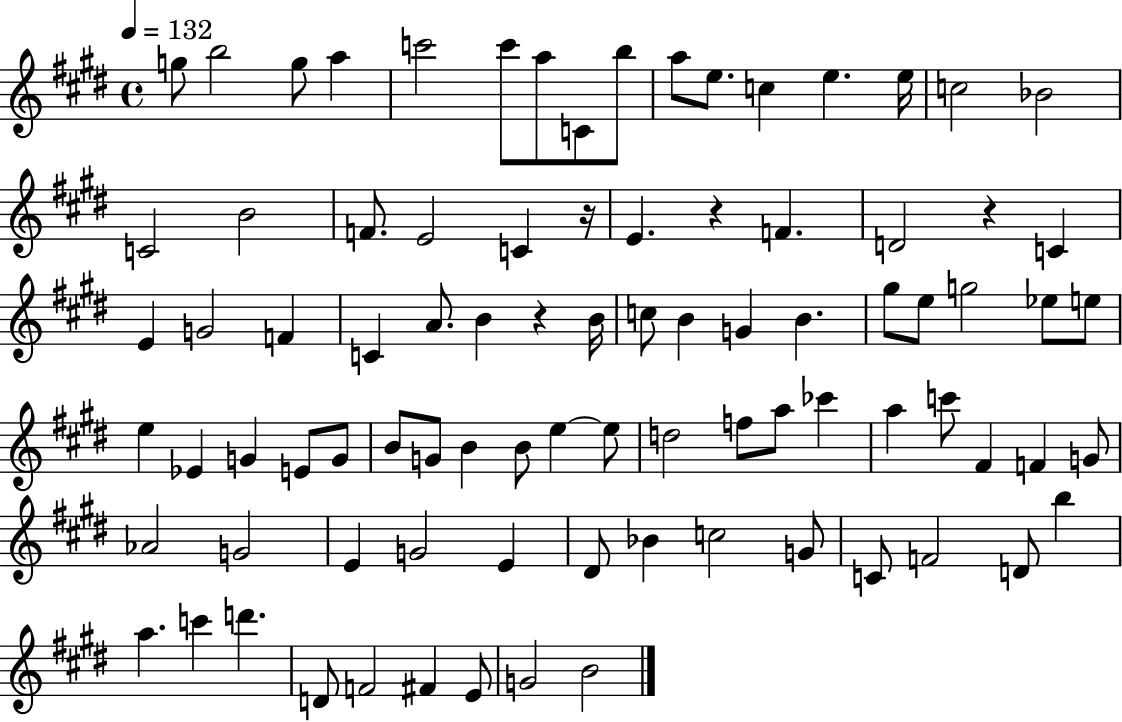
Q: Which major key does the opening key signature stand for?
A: E major